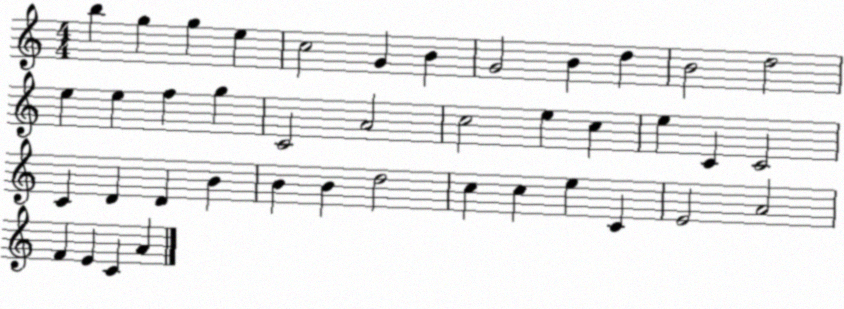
X:1
T:
M:4/4
L:1/8
K:C
b2 g2 g2 e2 | c4 G2 B2 | G4 B2 d2 | B4 d4 |
e2 e2 f2 g2 | C4 A4 | c4 e2 c2 | e2 C2 C4 |
C2 D2 D2 B2 | B2 B2 d4 | c2 c2 e2 C2 | E4 A4 |
F2 E2 C2 A2 |]